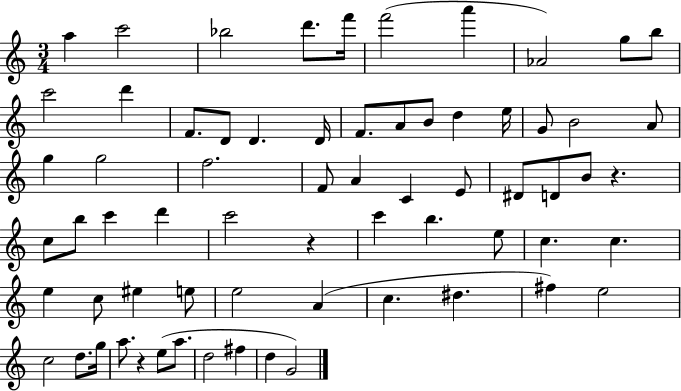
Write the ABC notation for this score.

X:1
T:
M:3/4
L:1/8
K:C
a2 c'4 | _b4 d'3/2 f'/2 | (f'4 a'2 | _A4) g b |
c'4 d'2 | F3/2 D D3 D/2 | F3/2 A B d2 e/2 | G B4 A |
g2 g4 | f6 | F A2 C2 E | ^D =D B z3 |
c b c'2 d'2 | c'4 z2 | c'2 b3 e | c3 c3 |
e2 c ^e2 =e | e4 (A2 | c3 ^d3 | ^f2) e4 |
c4 d3/2 g/2 | a3/2 z2 (e a3/2 | d4 ^f2 | d2 G4) |]